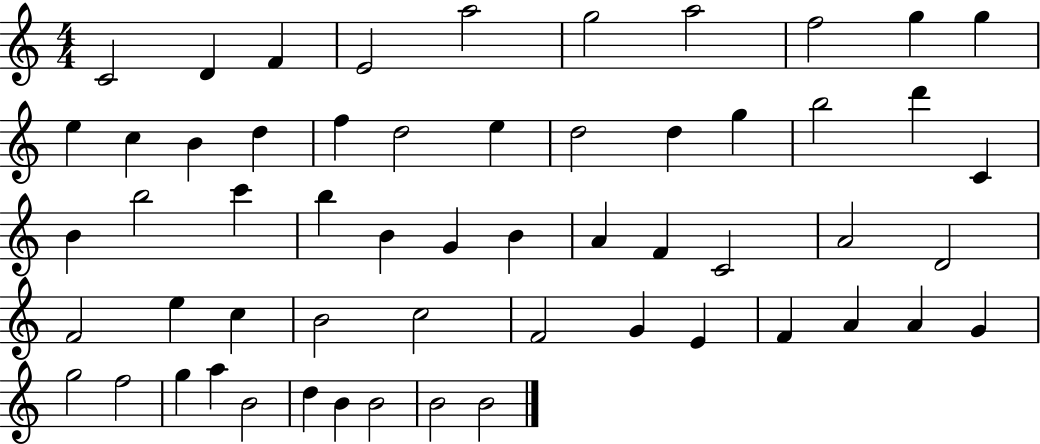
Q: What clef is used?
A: treble